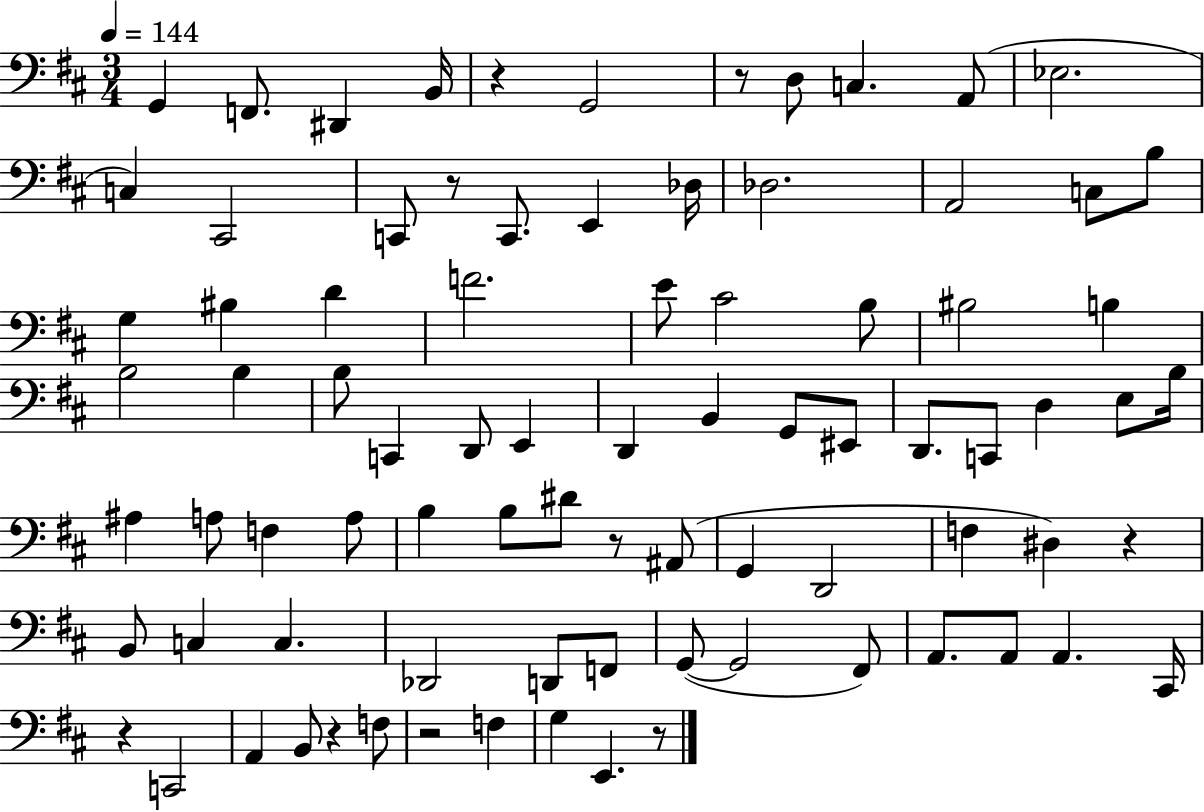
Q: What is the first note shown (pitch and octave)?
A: G2